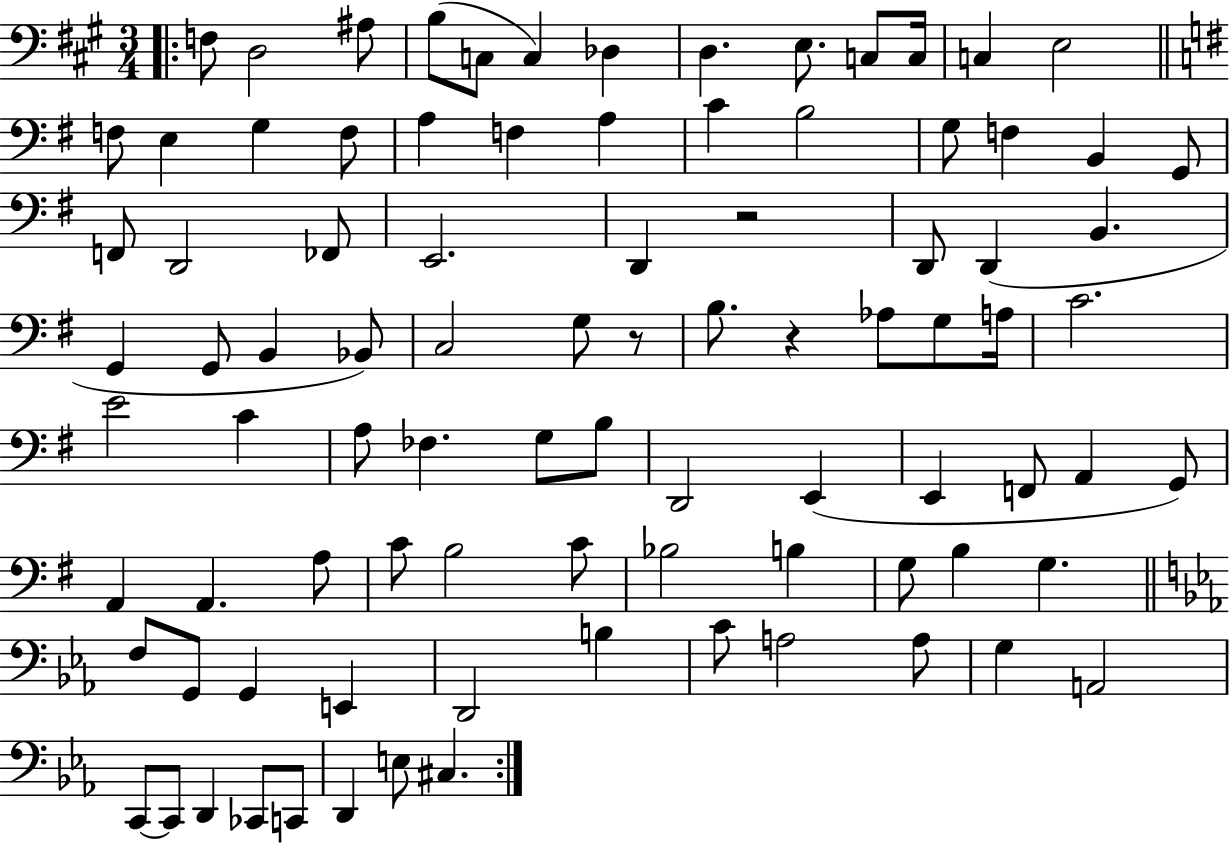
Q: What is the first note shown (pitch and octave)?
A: F3